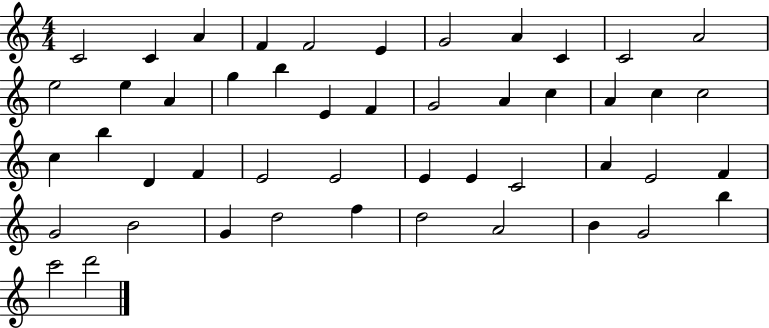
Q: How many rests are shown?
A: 0